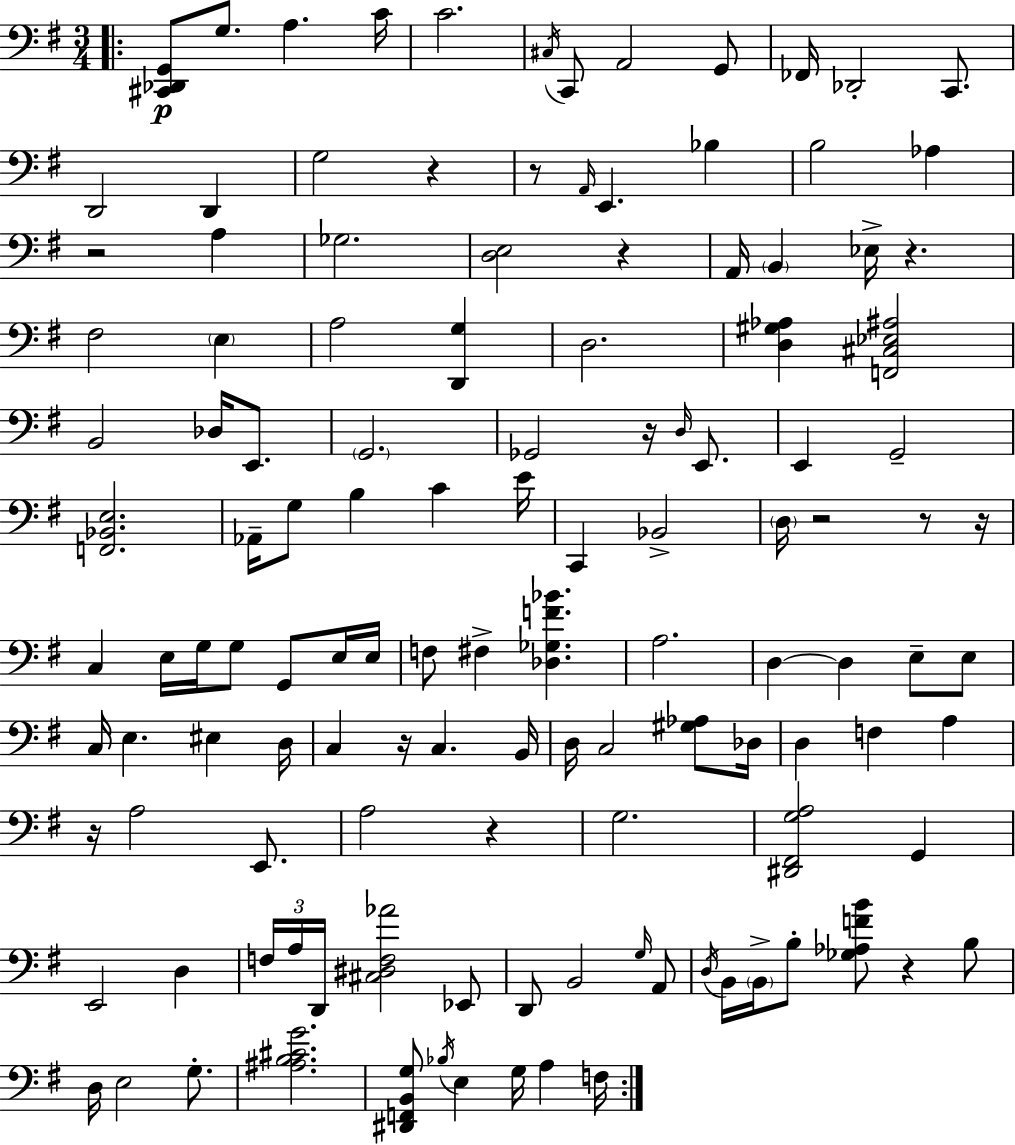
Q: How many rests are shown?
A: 13